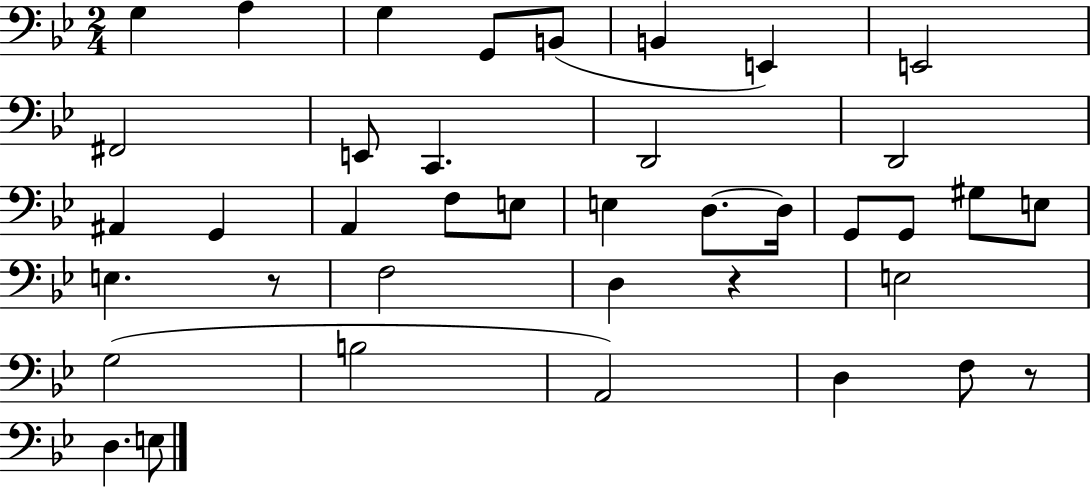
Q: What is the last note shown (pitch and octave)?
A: E3